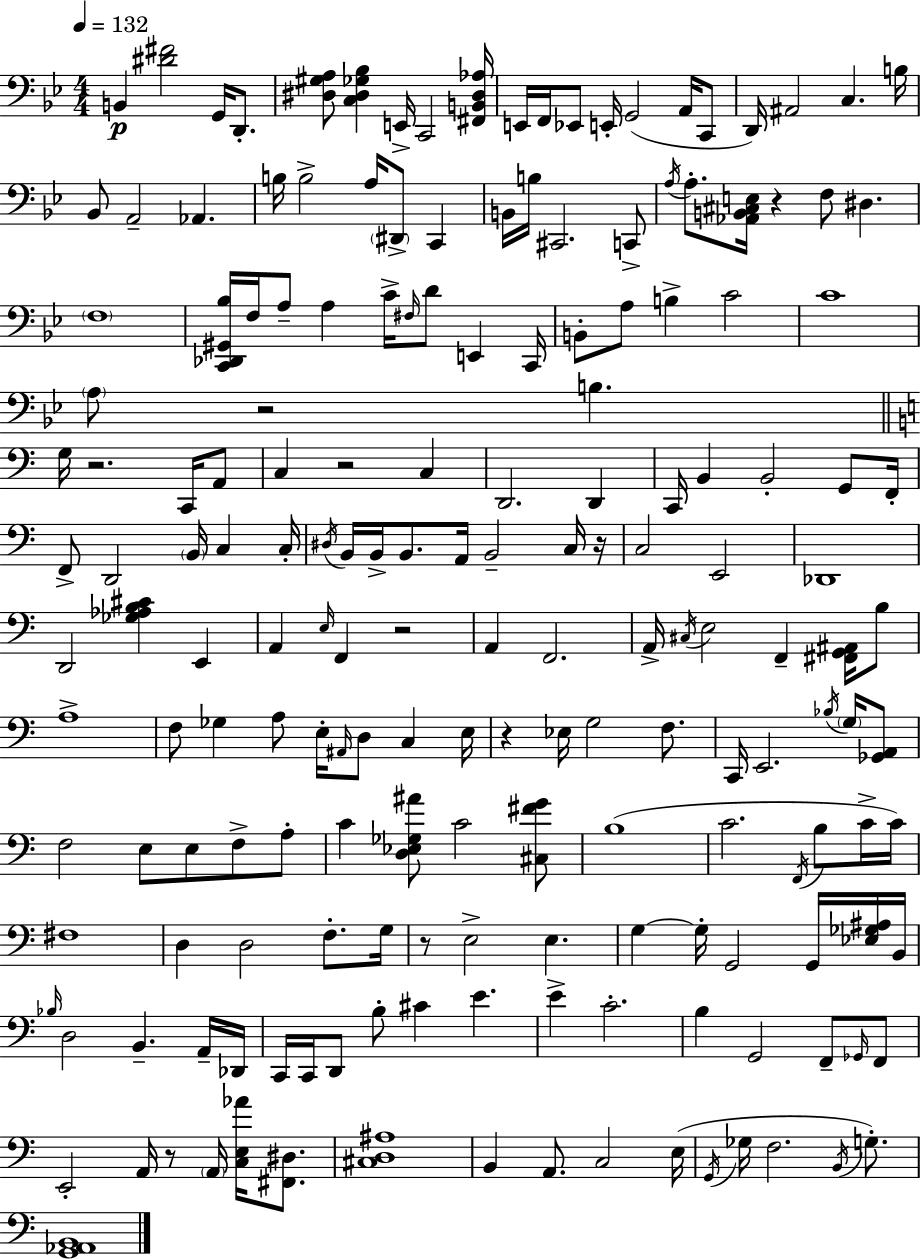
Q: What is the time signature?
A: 4/4